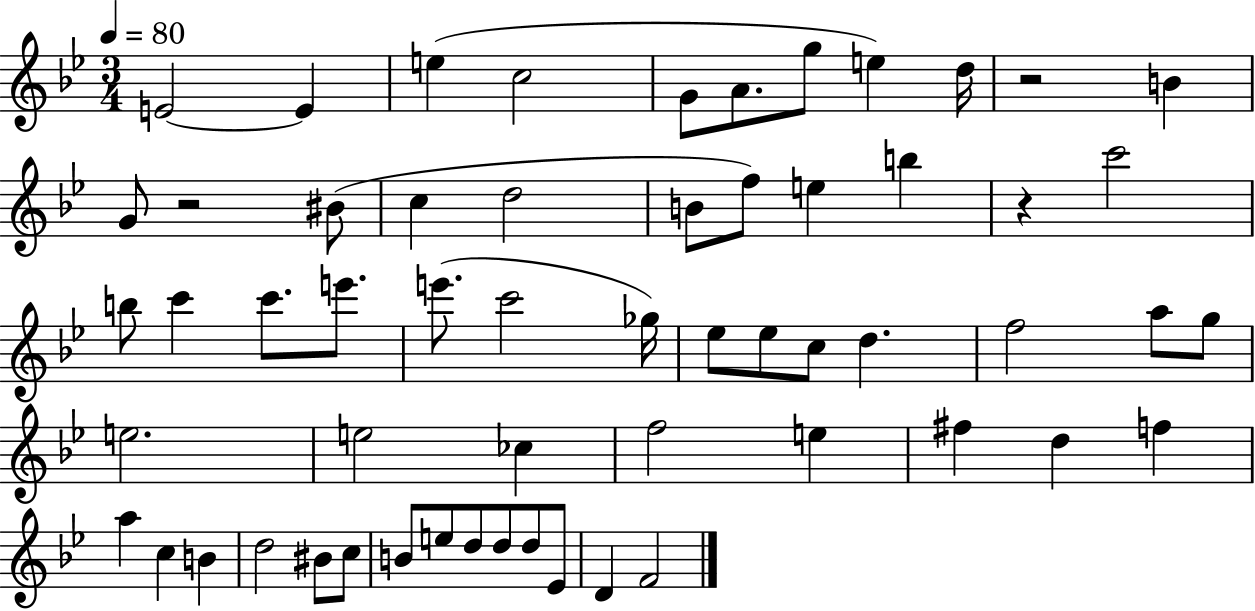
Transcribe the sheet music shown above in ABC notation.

X:1
T:
M:3/4
L:1/8
Q:1/4=80
K:Bb
=E4- =E2 | (=e2 c4 | G A3/2 g =e2) d/2 | z4 =B2 |
G z4 (^B | c2 d4 | =B f) =e2 =b2 | z2 c'4 |
=b c'2 c'3/2 =e'3/2 | (=e'3/2 c'4 _g/2) | e e c d3 | f4 a g |
=e6 | =e4 _c2 | f4 =e2 | ^f2 d2 =f2 |
a2 c2 =B2 | d4 ^B c | =B =e d d d _E | D2 F4 |]